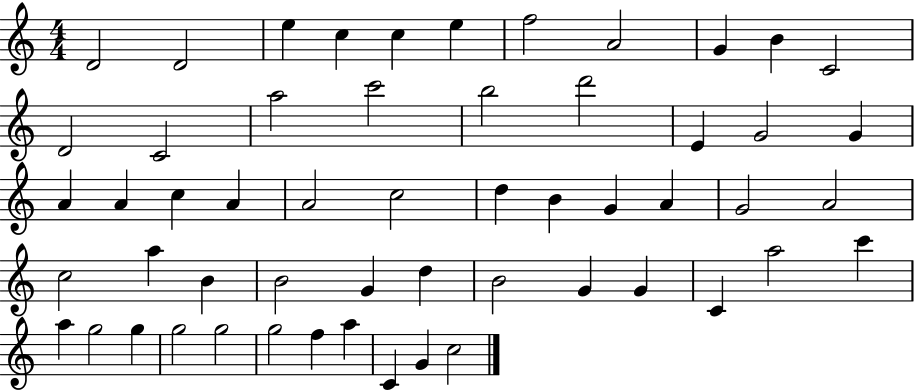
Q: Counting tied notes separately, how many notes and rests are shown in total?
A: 55